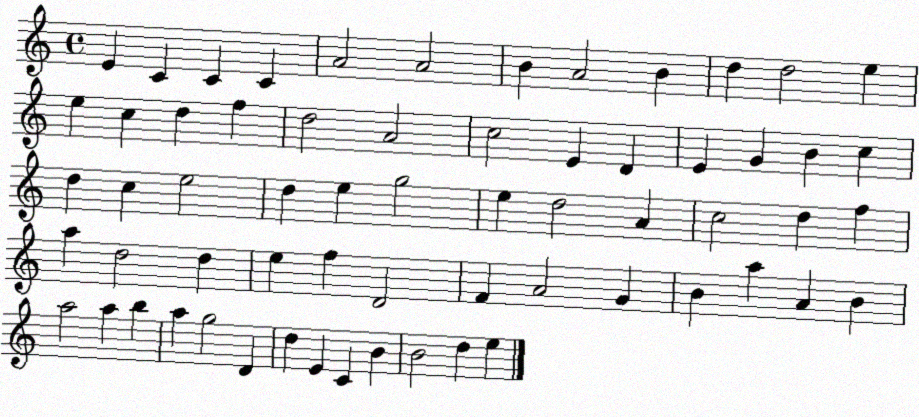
X:1
T:
M:C
L:1/8
K:C
E2 C2 C2 C2 | A4 A4 | B2 A4 B2 | d2 d4 e2 |
e2 c2 d2 f2 | d4 A4 | c4 E2 D2 | E2 G2 B2 c2 |
d2 c2 e4 | d2 e2 g4 | e2 d4 A2 | c4 d2 f2 |
a2 d4 d2 | e2 f2 D4 | F2 A4 G2 | B2 a2 A2 B2 |
a4 a2 b2 | a2 g4 D2 | d2 E2 C2 B2 | B4 d2 e2 |]